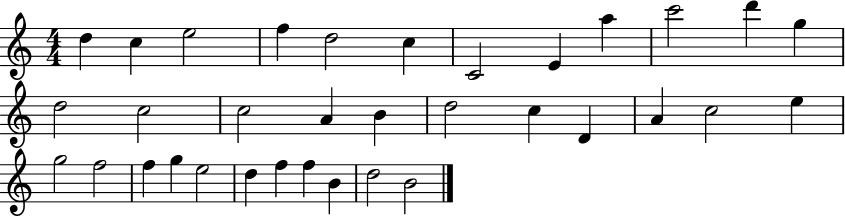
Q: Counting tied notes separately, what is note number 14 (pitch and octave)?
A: C5